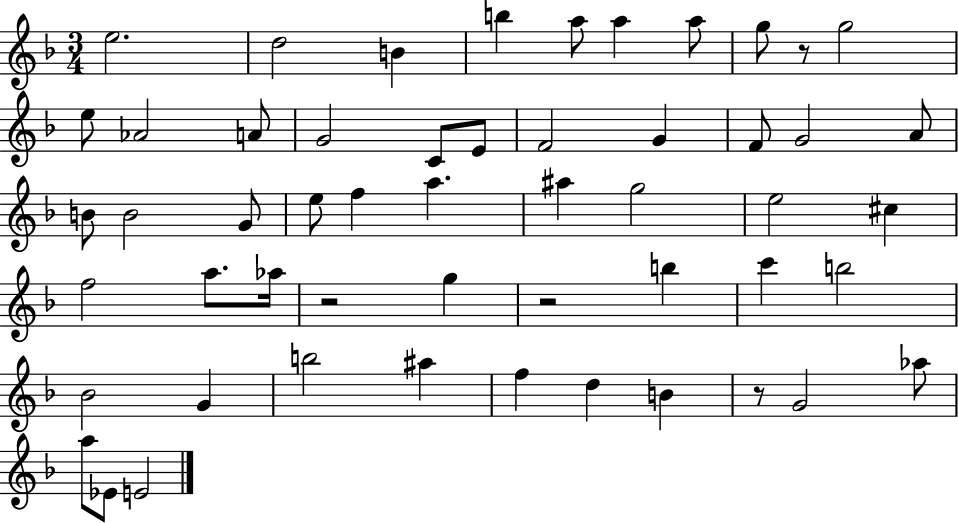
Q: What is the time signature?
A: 3/4